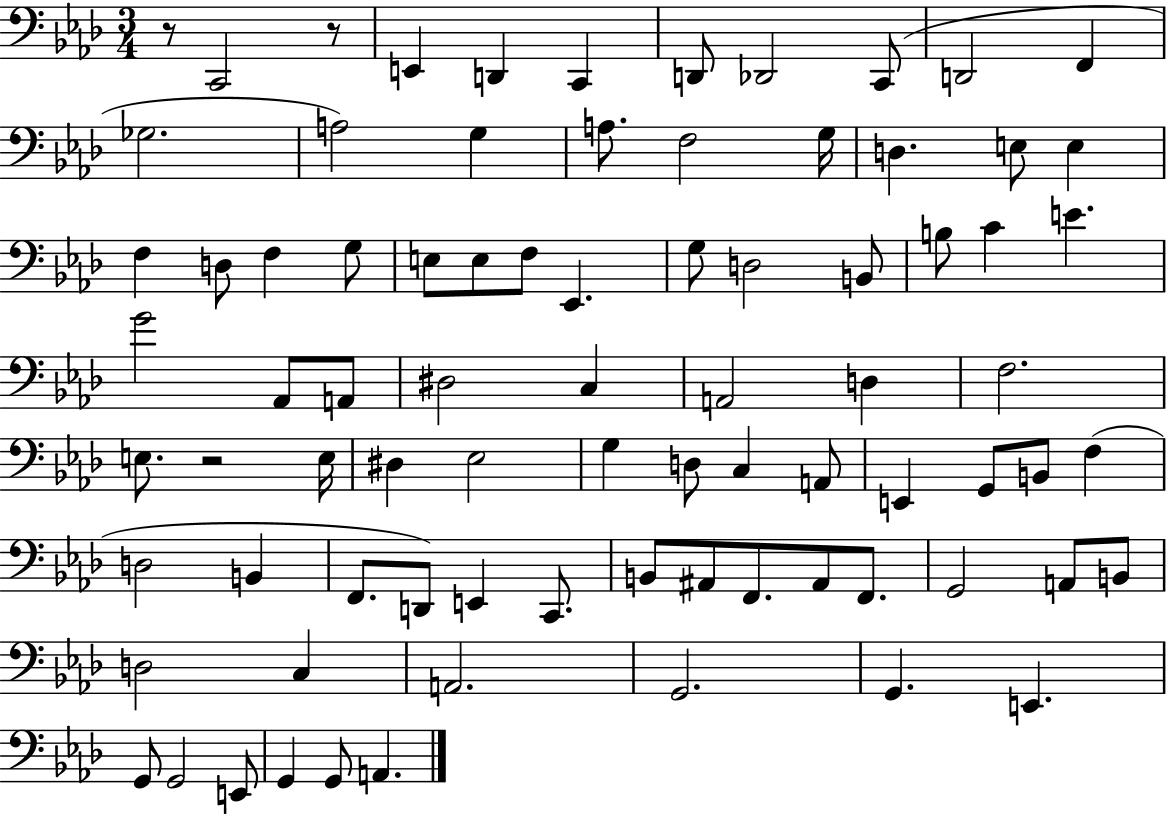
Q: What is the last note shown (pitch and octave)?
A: A2